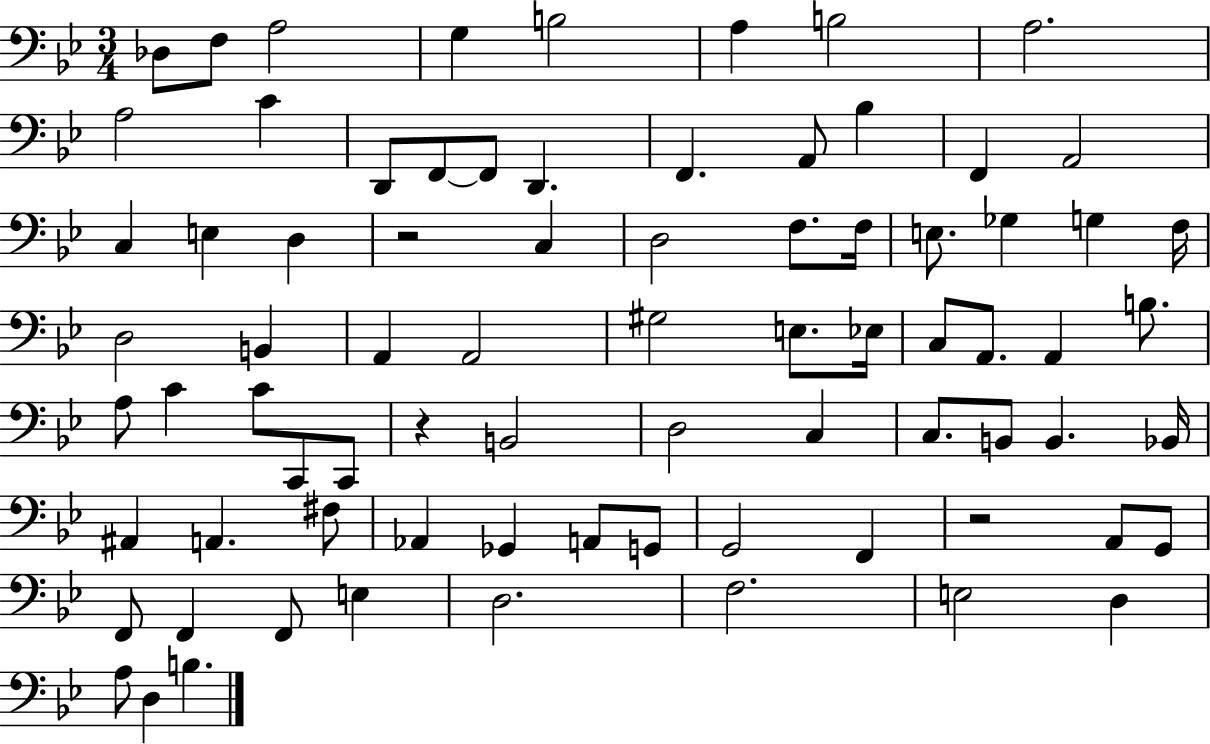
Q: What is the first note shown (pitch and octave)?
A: Db3